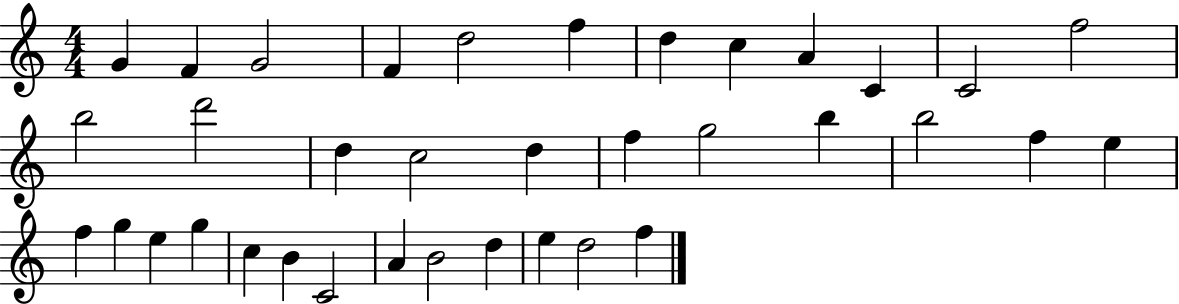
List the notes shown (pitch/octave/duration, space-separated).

G4/q F4/q G4/h F4/q D5/h F5/q D5/q C5/q A4/q C4/q C4/h F5/h B5/h D6/h D5/q C5/h D5/q F5/q G5/h B5/q B5/h F5/q E5/q F5/q G5/q E5/q G5/q C5/q B4/q C4/h A4/q B4/h D5/q E5/q D5/h F5/q